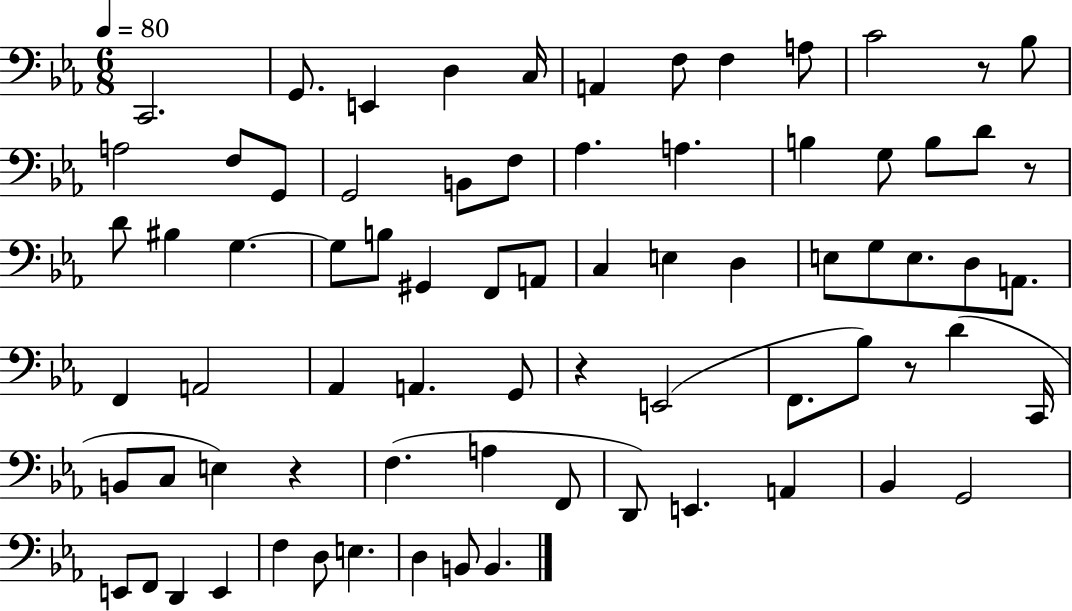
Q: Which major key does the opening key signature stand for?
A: Eb major